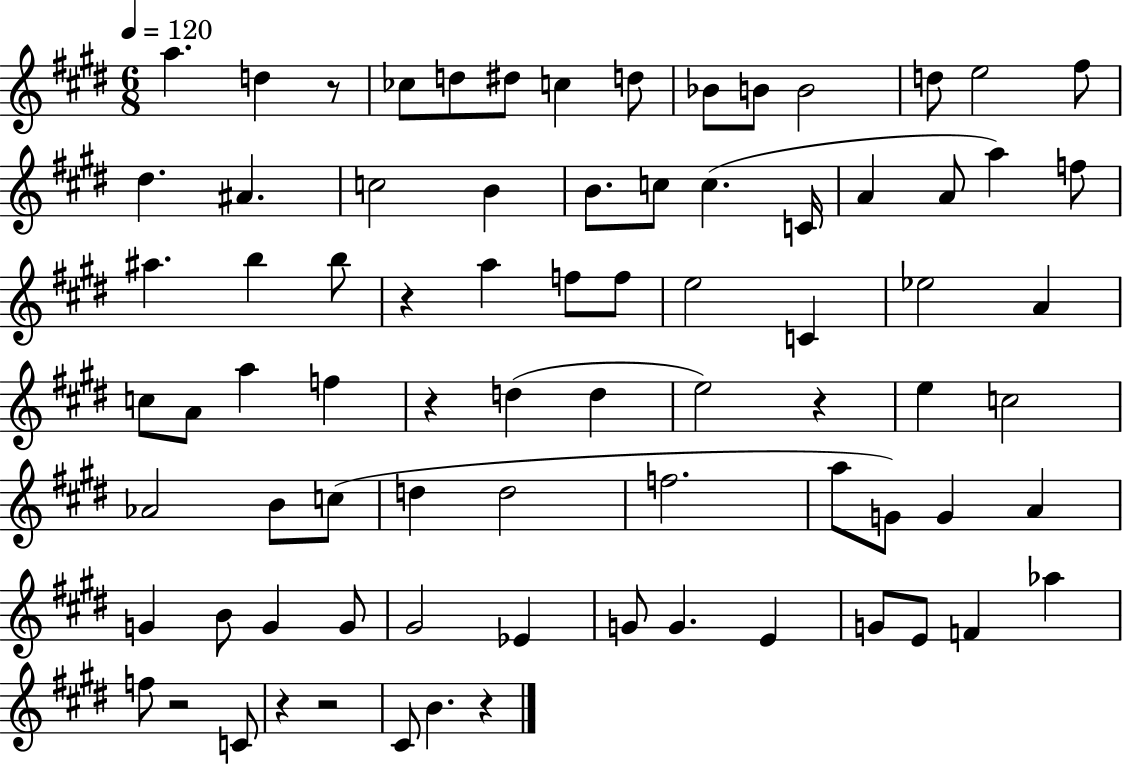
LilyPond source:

{
  \clef treble
  \numericTimeSignature
  \time 6/8
  \key e \major
  \tempo 4 = 120
  a''4. d''4 r8 | ces''8 d''8 dis''8 c''4 d''8 | bes'8 b'8 b'2 | d''8 e''2 fis''8 | \break dis''4. ais'4. | c''2 b'4 | b'8. c''8 c''4.( c'16 | a'4 a'8 a''4) f''8 | \break ais''4. b''4 b''8 | r4 a''4 f''8 f''8 | e''2 c'4 | ees''2 a'4 | \break c''8 a'8 a''4 f''4 | r4 d''4( d''4 | e''2) r4 | e''4 c''2 | \break aes'2 b'8 c''8( | d''4 d''2 | f''2. | a''8 g'8) g'4 a'4 | \break g'4 b'8 g'4 g'8 | gis'2 ees'4 | g'8 g'4. e'4 | g'8 e'8 f'4 aes''4 | \break f''8 r2 c'8 | r4 r2 | cis'8 b'4. r4 | \bar "|."
}